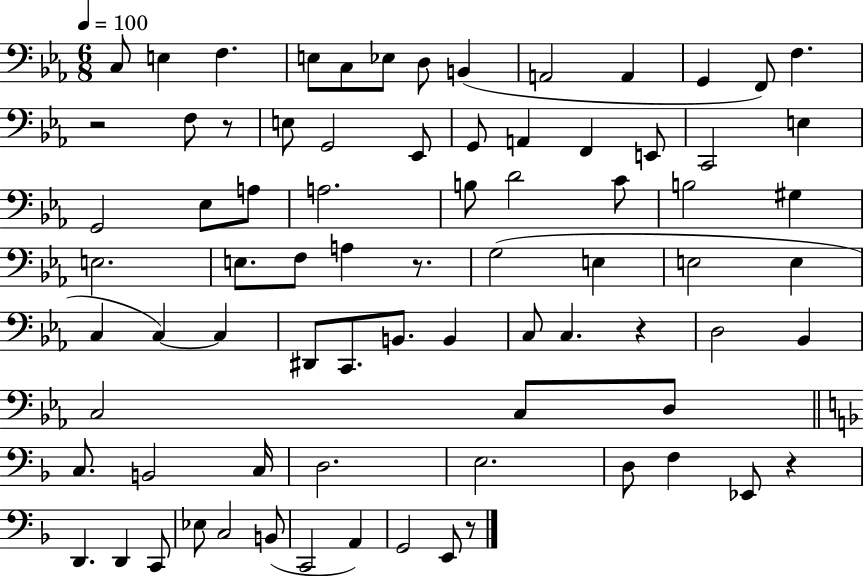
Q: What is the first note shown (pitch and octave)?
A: C3